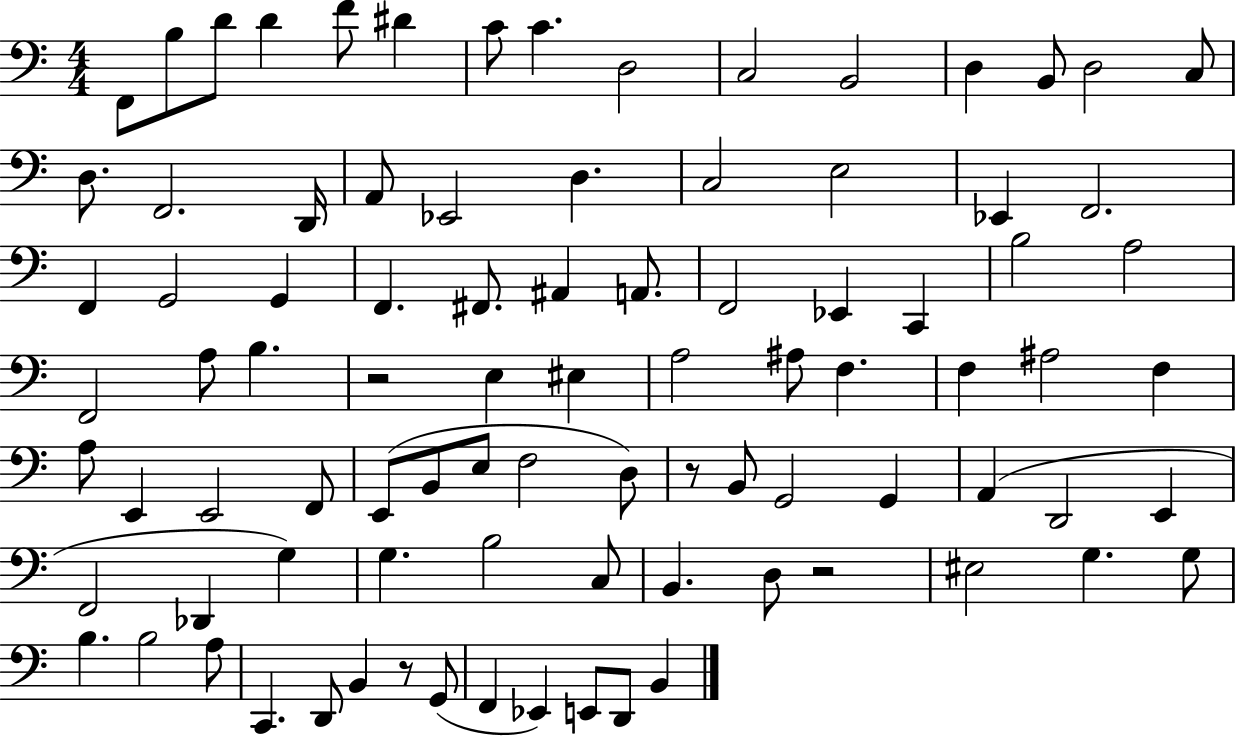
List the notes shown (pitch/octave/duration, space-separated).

F2/e B3/e D4/e D4/q F4/e D#4/q C4/e C4/q. D3/h C3/h B2/h D3/q B2/e D3/h C3/e D3/e. F2/h. D2/s A2/e Eb2/h D3/q. C3/h E3/h Eb2/q F2/h. F2/q G2/h G2/q F2/q. F#2/e. A#2/q A2/e. F2/h Eb2/q C2/q B3/h A3/h F2/h A3/e B3/q. R/h E3/q E#3/q A3/h A#3/e F3/q. F3/q A#3/h F3/q A3/e E2/q E2/h F2/e E2/e B2/e E3/e F3/h D3/e R/e B2/e G2/h G2/q A2/q D2/h E2/q F2/h Db2/q G3/q G3/q. B3/h C3/e B2/q. D3/e R/h E#3/h G3/q. G3/e B3/q. B3/h A3/e C2/q. D2/e B2/q R/e G2/e F2/q Eb2/q E2/e D2/e B2/q